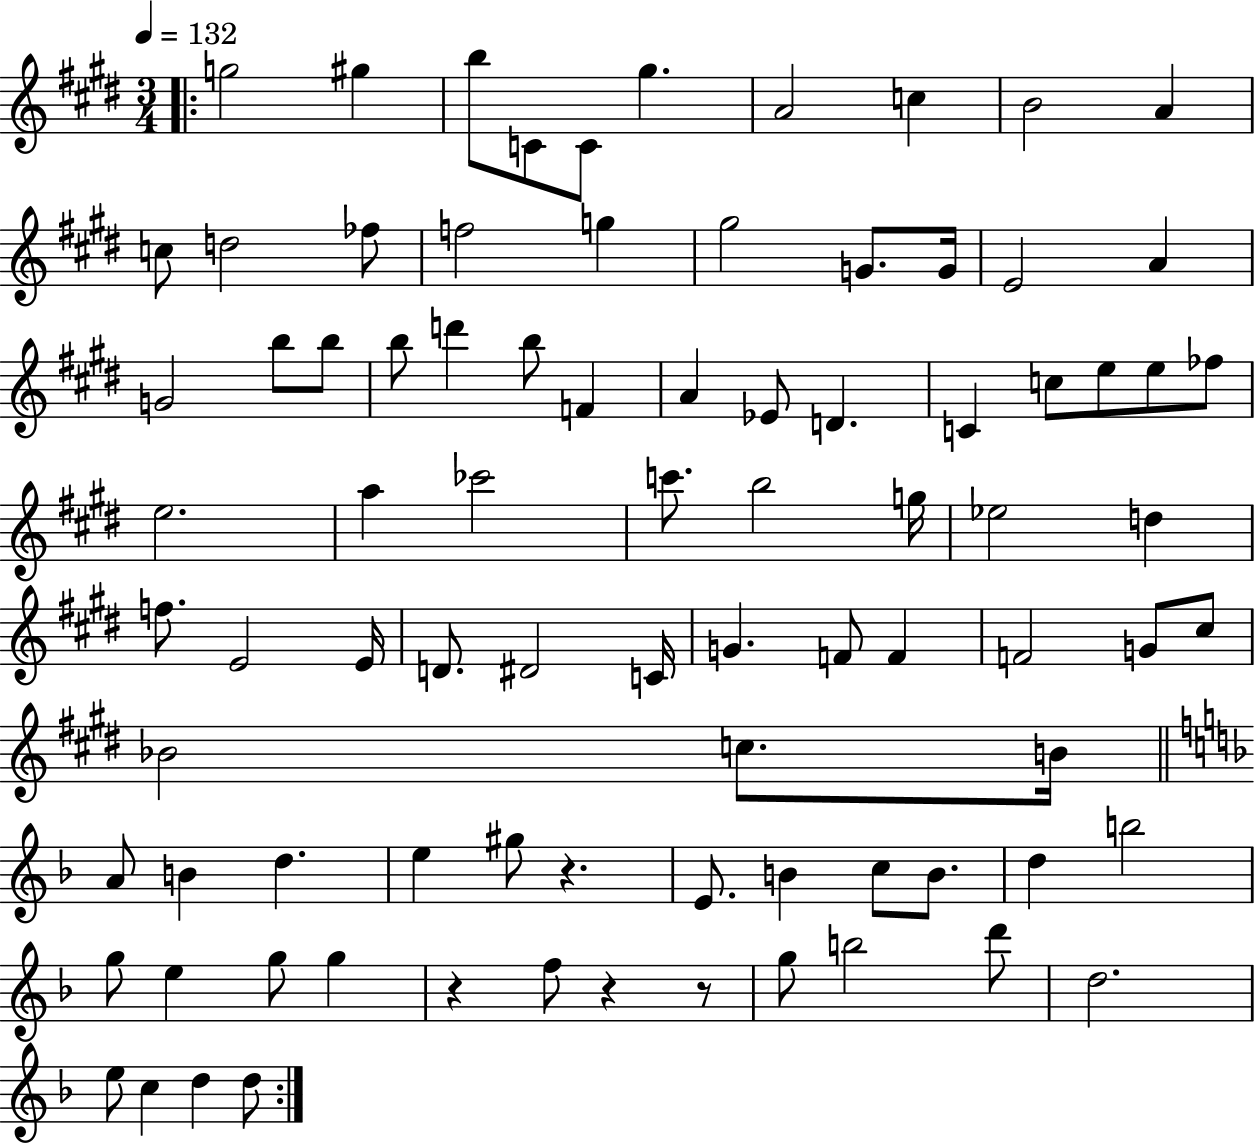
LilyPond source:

{
  \clef treble
  \numericTimeSignature
  \time 3/4
  \key e \major
  \tempo 4 = 132
  \repeat volta 2 { \bar ".|:" g''2 gis''4 | b''8 c'8 c'8 gis''4. | a'2 c''4 | b'2 a'4 | \break c''8 d''2 fes''8 | f''2 g''4 | gis''2 g'8. g'16 | e'2 a'4 | \break g'2 b''8 b''8 | b''8 d'''4 b''8 f'4 | a'4 ees'8 d'4. | c'4 c''8 e''8 e''8 fes''8 | \break e''2. | a''4 ces'''2 | c'''8. b''2 g''16 | ees''2 d''4 | \break f''8. e'2 e'16 | d'8. dis'2 c'16 | g'4. f'8 f'4 | f'2 g'8 cis''8 | \break bes'2 c''8. b'16 | \bar "||" \break \key f \major a'8 b'4 d''4. | e''4 gis''8 r4. | e'8. b'4 c''8 b'8. | d''4 b''2 | \break g''8 e''4 g''8 g''4 | r4 f''8 r4 r8 | g''8 b''2 d'''8 | d''2. | \break e''8 c''4 d''4 d''8 | }
}